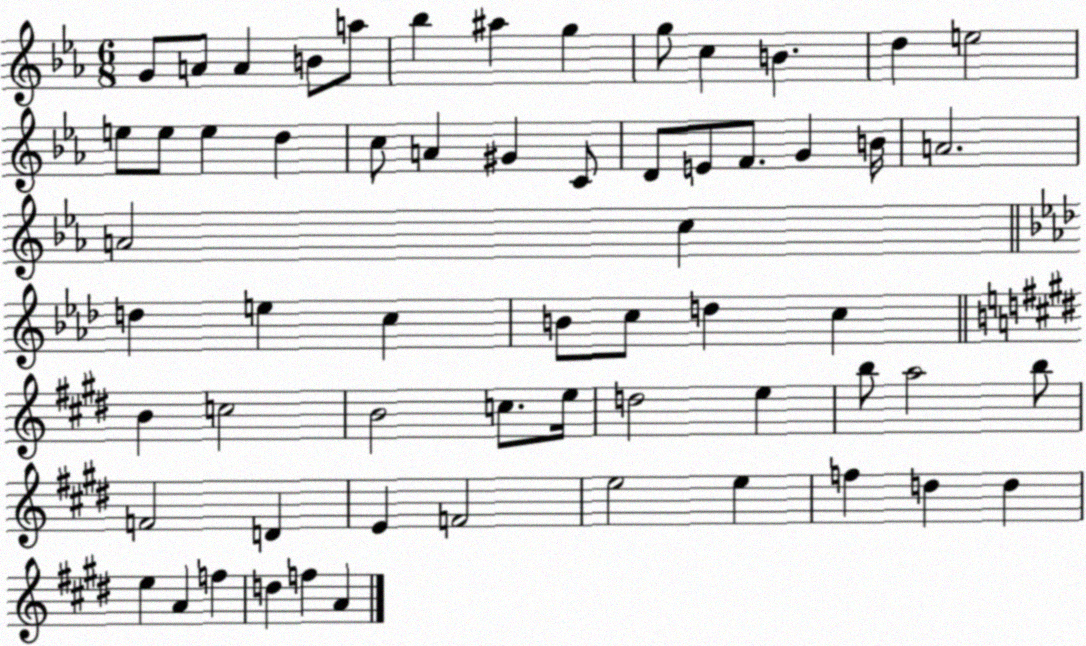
X:1
T:
M:6/8
L:1/8
K:Eb
G =A =A2 =B =a | b2 ^a2 g2 | g c2 =B3 | d2 =e4 |
=e =e =e2 d2 | c =A2 ^G2 C | D =E F3/2 G2 =B/2 | =A6 |
=A4 c2 ||
K:Ab
=d2 =e2 c2 | =B c =d2 c2 ||
K:E
B2 =c4 | B4 =c3/2 e/2 | =d4 e2 | b a4 b |
=F4 =D2 | E2 =F4 | e4 e2 | =f2 =d2 =d2 |
e2 A2 =f2 | =d2 =f2 A2 |]